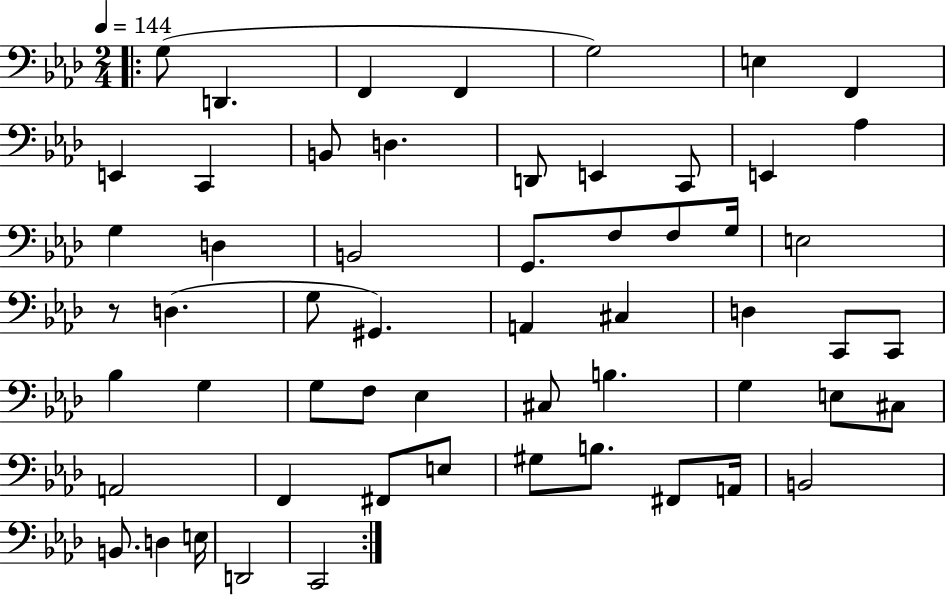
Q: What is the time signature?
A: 2/4